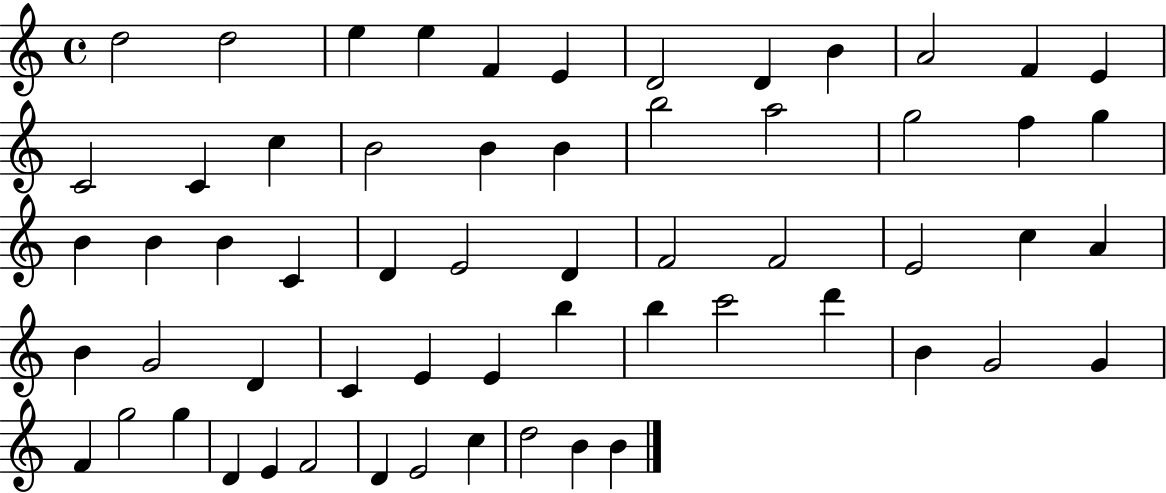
D5/h D5/h E5/q E5/q F4/q E4/q D4/h D4/q B4/q A4/h F4/q E4/q C4/h C4/q C5/q B4/h B4/q B4/q B5/h A5/h G5/h F5/q G5/q B4/q B4/q B4/q C4/q D4/q E4/h D4/q F4/h F4/h E4/h C5/q A4/q B4/q G4/h D4/q C4/q E4/q E4/q B5/q B5/q C6/h D6/q B4/q G4/h G4/q F4/q G5/h G5/q D4/q E4/q F4/h D4/q E4/h C5/q D5/h B4/q B4/q